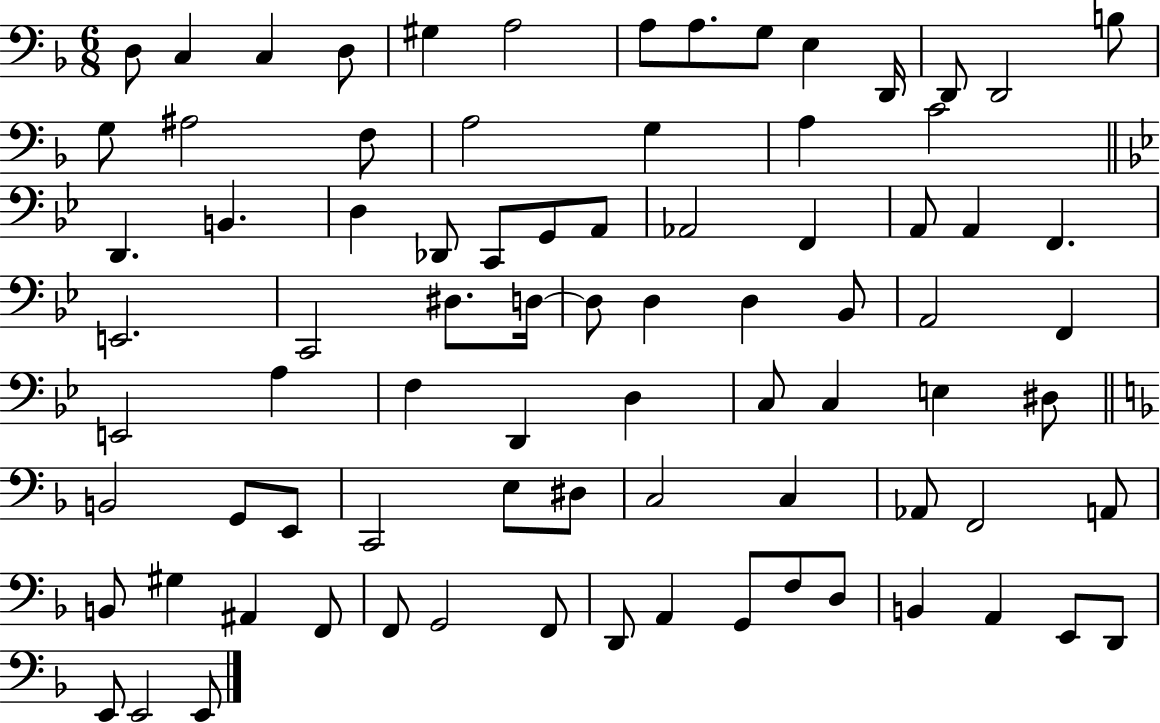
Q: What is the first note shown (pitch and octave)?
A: D3